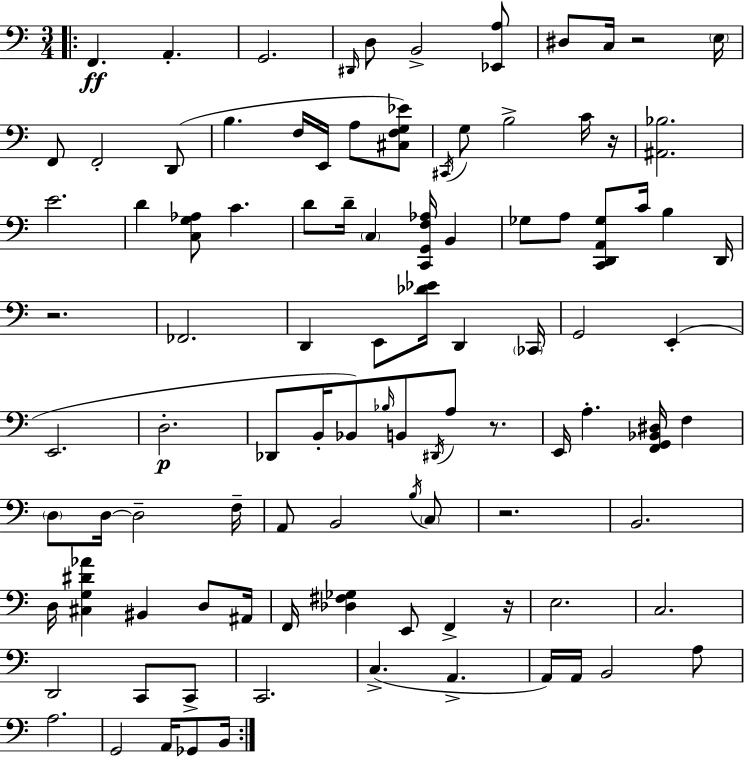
{
  \clef bass
  \numericTimeSignature
  \time 3/4
  \key c \major
  \repeat volta 2 { \bar ".|:" f,4.\ff a,4.-. | g,2. | \grace { dis,16 } d8 b,2-> <ees, a>8 | dis8 c16 r2 \parenthesize e16 | \break f,8 f,2-. d,8( | b4. f16 e,16 a8 <cis f g ees'>8) | \acciaccatura { cis,16 } g8 b2-> c'16 r16 | <ais, bes>2. | \break e'2. | d'4 <c g aes>8 c'4. | d'8 d'16-- \parenthesize c4 <c, g, f aes>16 b,4 | ges8 a8 <c, d, a, ges>8 c'16 b4 d,16 | \break r2. | fes,2. | d,4 e,8 <des' ees'>16 d,4 \parenthesize ces,16 | g,2 e,4-.( | \break e,2. | d2.-.\p | des,8 b,16-. bes,8) \grace { bes16 } b,8 \acciaccatura { dis,16 } a8 r8. | e,16 a4.-. <f, g, bes, dis>16 f4 | \break \parenthesize d8 d16~ d2-- f16-- | a,8 b,2 \acciaccatura { b16 } \parenthesize c8 | r2. | b,2. | \break d16 <cis g dis' aes'>4 bis,4 d8 ais,16 | f,16 <des fis ges>4 e,8 f,4-> r16 | e2. | c2. | \break d,2 c,8 c,8-> | c,2. | c4.->( a,4.-> | a,16) a,16 b,2 a8 | \break a2. | g,2 a,16 ges,8 b,16 | }
}